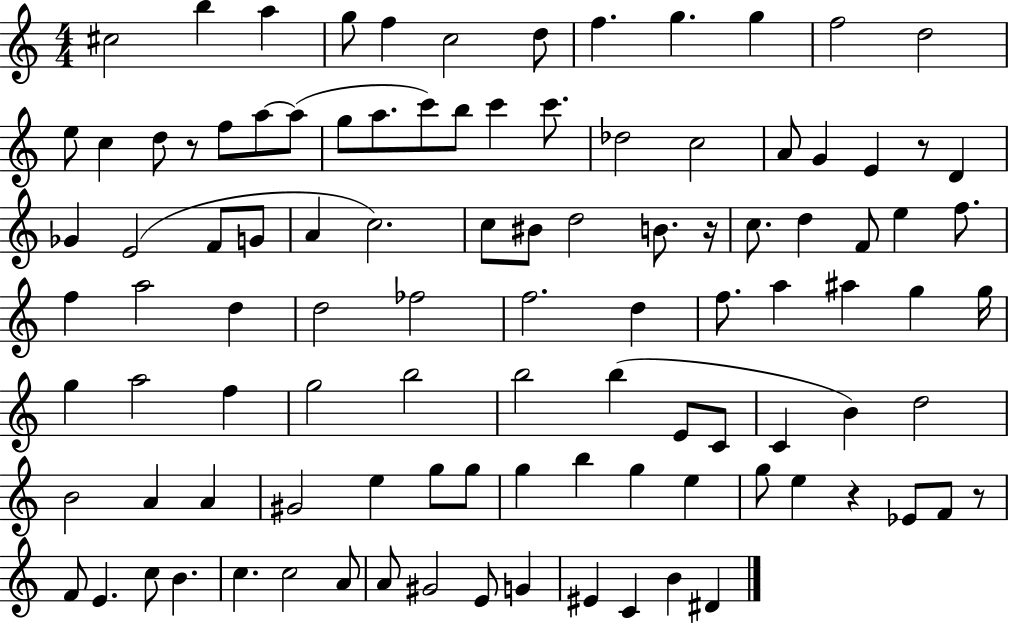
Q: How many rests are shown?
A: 5